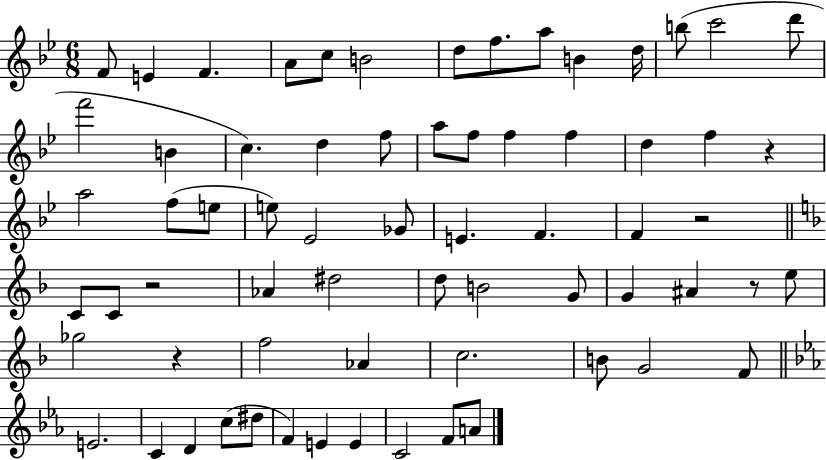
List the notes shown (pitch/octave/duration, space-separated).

F4/e E4/q F4/q. A4/e C5/e B4/h D5/e F5/e. A5/e B4/q D5/s B5/e C6/h D6/e F6/h B4/q C5/q. D5/q F5/e A5/e F5/e F5/q F5/q D5/q F5/q R/q A5/h F5/e E5/e E5/e Eb4/h Gb4/e E4/q. F4/q. F4/q R/h C4/e C4/e R/h Ab4/q D#5/h D5/e B4/h G4/e G4/q A#4/q R/e E5/e Gb5/h R/q F5/h Ab4/q C5/h. B4/e G4/h F4/e E4/h. C4/q D4/q C5/e D#5/e F4/q E4/q E4/q C4/h F4/e A4/e